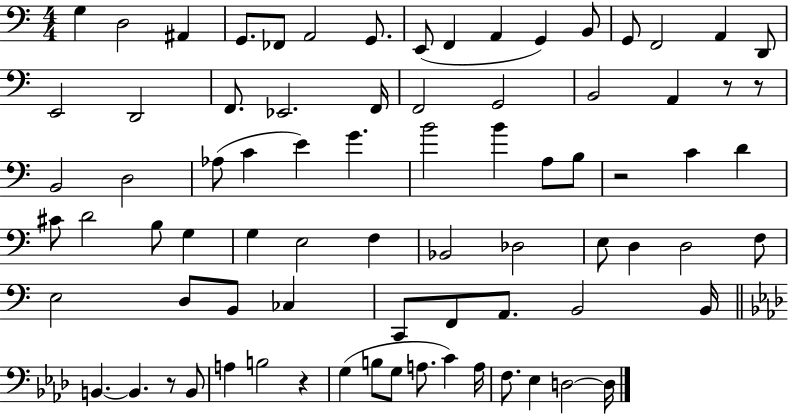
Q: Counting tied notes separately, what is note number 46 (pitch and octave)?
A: Db3